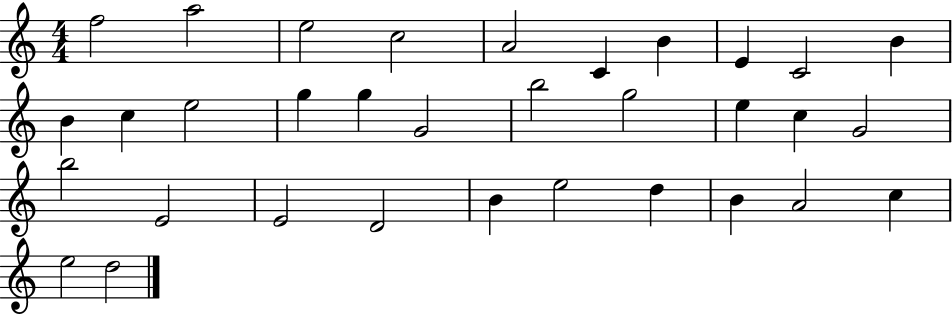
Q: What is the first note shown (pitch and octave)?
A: F5